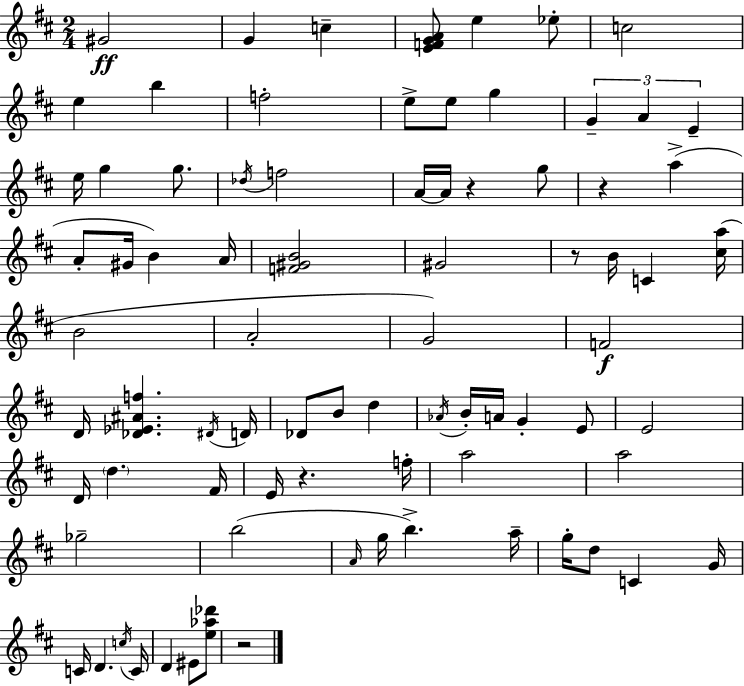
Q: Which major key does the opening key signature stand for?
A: D major